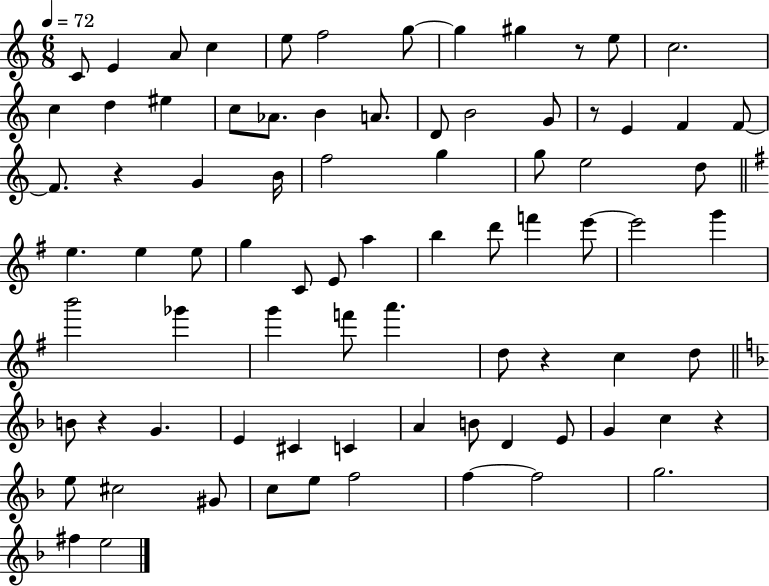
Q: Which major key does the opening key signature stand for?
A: C major